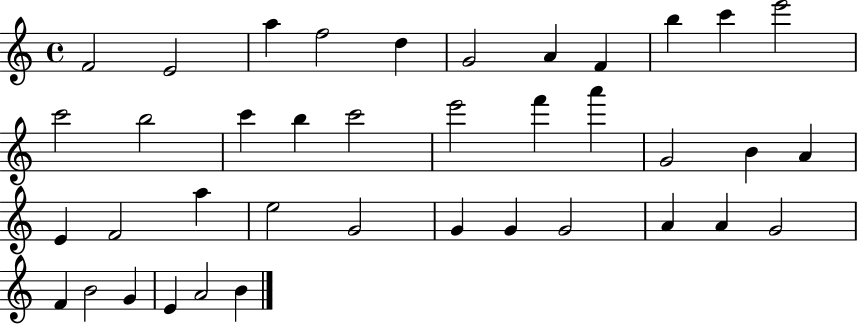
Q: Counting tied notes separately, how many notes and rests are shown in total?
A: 39